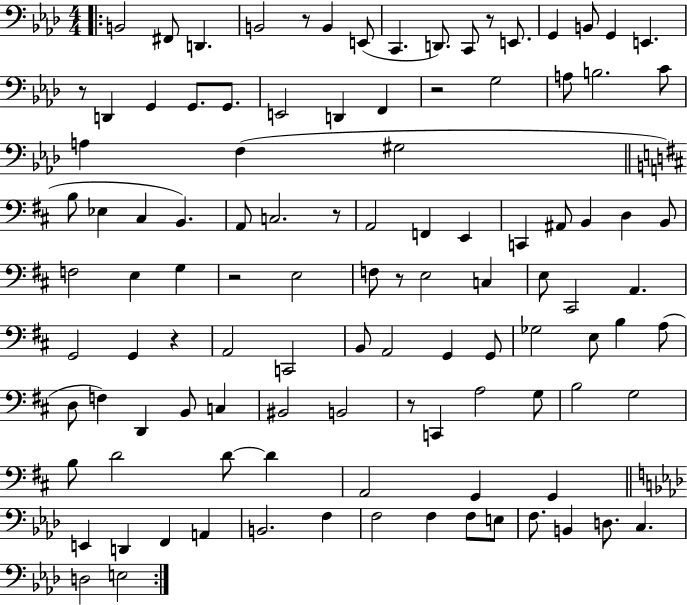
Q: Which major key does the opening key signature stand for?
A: Ab major